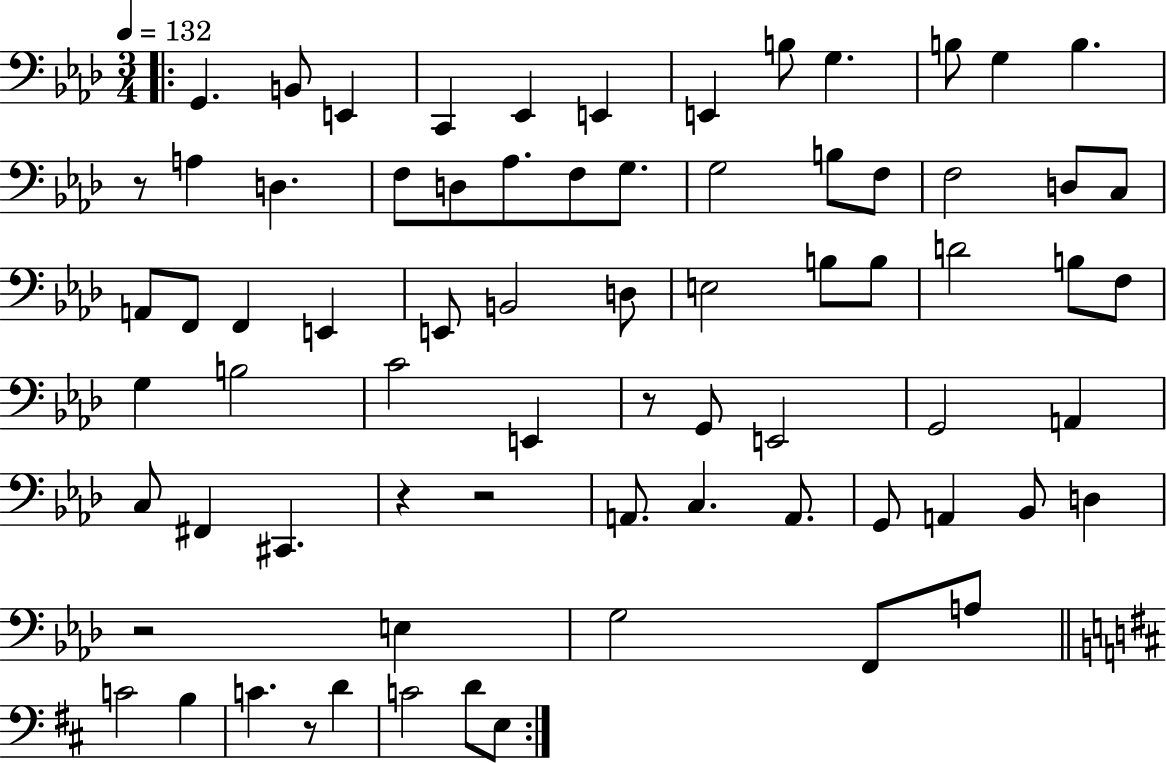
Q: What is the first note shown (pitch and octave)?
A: G2